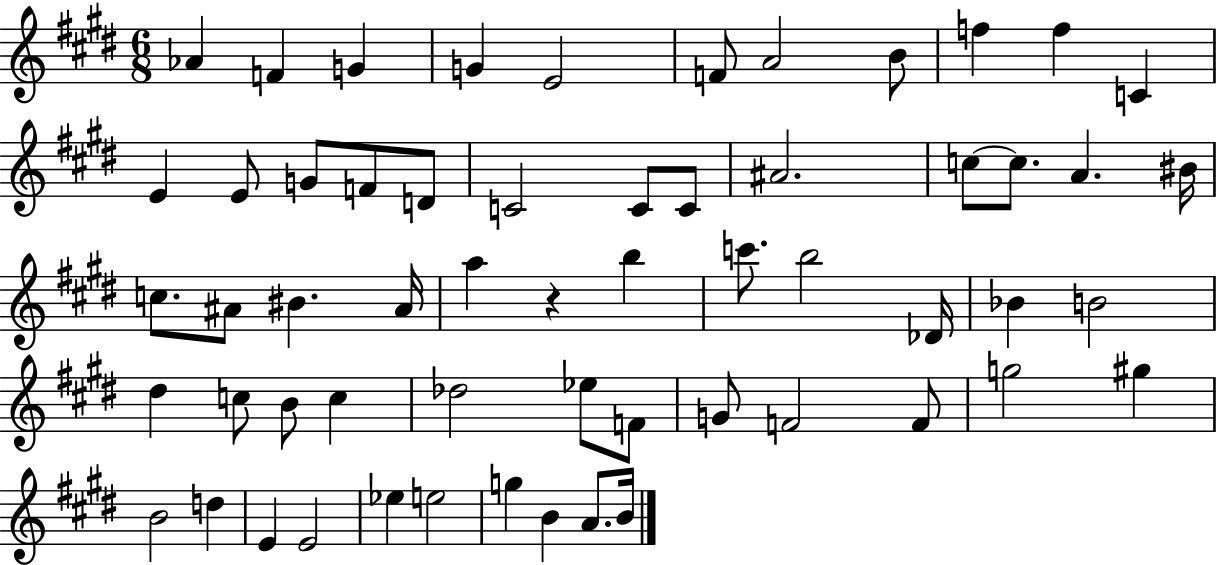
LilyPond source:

{
  \clef treble
  \numericTimeSignature
  \time 6/8
  \key e \major
  aes'4 f'4 g'4 | g'4 e'2 | f'8 a'2 b'8 | f''4 f''4 c'4 | \break e'4 e'8 g'8 f'8 d'8 | c'2 c'8 c'8 | ais'2. | c''8~ c''8. a'4. bis'16 | \break c''8. ais'8 bis'4. ais'16 | a''4 r4 b''4 | c'''8. b''2 des'16 | bes'4 b'2 | \break dis''4 c''8 b'8 c''4 | des''2 ees''8 f'8 | g'8 f'2 f'8 | g''2 gis''4 | \break b'2 d''4 | e'4 e'2 | ees''4 e''2 | g''4 b'4 a'8. b'16 | \break \bar "|."
}